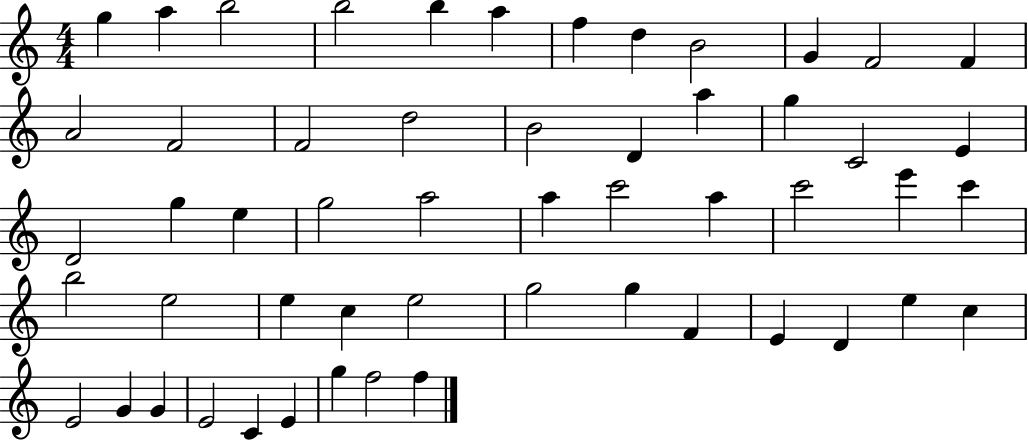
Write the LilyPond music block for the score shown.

{
  \clef treble
  \numericTimeSignature
  \time 4/4
  \key c \major
  g''4 a''4 b''2 | b''2 b''4 a''4 | f''4 d''4 b'2 | g'4 f'2 f'4 | \break a'2 f'2 | f'2 d''2 | b'2 d'4 a''4 | g''4 c'2 e'4 | \break d'2 g''4 e''4 | g''2 a''2 | a''4 c'''2 a''4 | c'''2 e'''4 c'''4 | \break b''2 e''2 | e''4 c''4 e''2 | g''2 g''4 f'4 | e'4 d'4 e''4 c''4 | \break e'2 g'4 g'4 | e'2 c'4 e'4 | g''4 f''2 f''4 | \bar "|."
}